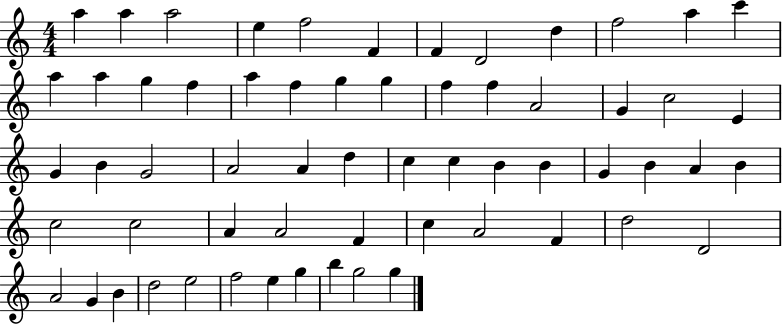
{
  \clef treble
  \numericTimeSignature
  \time 4/4
  \key c \major
  a''4 a''4 a''2 | e''4 f''2 f'4 | f'4 d'2 d''4 | f''2 a''4 c'''4 | \break a''4 a''4 g''4 f''4 | a''4 f''4 g''4 g''4 | f''4 f''4 a'2 | g'4 c''2 e'4 | \break g'4 b'4 g'2 | a'2 a'4 d''4 | c''4 c''4 b'4 b'4 | g'4 b'4 a'4 b'4 | \break c''2 c''2 | a'4 a'2 f'4 | c''4 a'2 f'4 | d''2 d'2 | \break a'2 g'4 b'4 | d''2 e''2 | f''2 e''4 g''4 | b''4 g''2 g''4 | \break \bar "|."
}